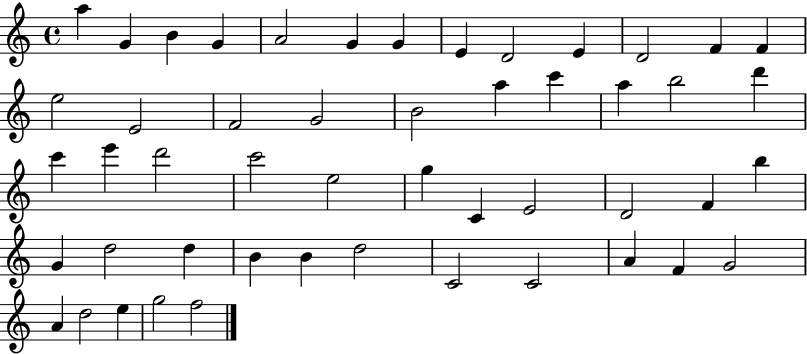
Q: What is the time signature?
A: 4/4